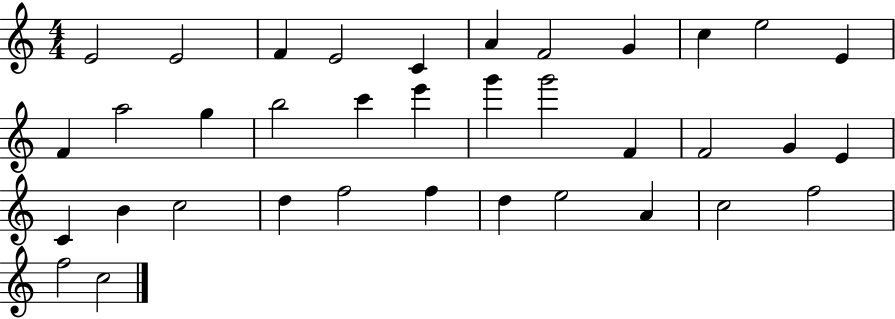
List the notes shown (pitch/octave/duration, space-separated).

E4/h E4/h F4/q E4/h C4/q A4/q F4/h G4/q C5/q E5/h E4/q F4/q A5/h G5/q B5/h C6/q E6/q G6/q G6/h F4/q F4/h G4/q E4/q C4/q B4/q C5/h D5/q F5/h F5/q D5/q E5/h A4/q C5/h F5/h F5/h C5/h